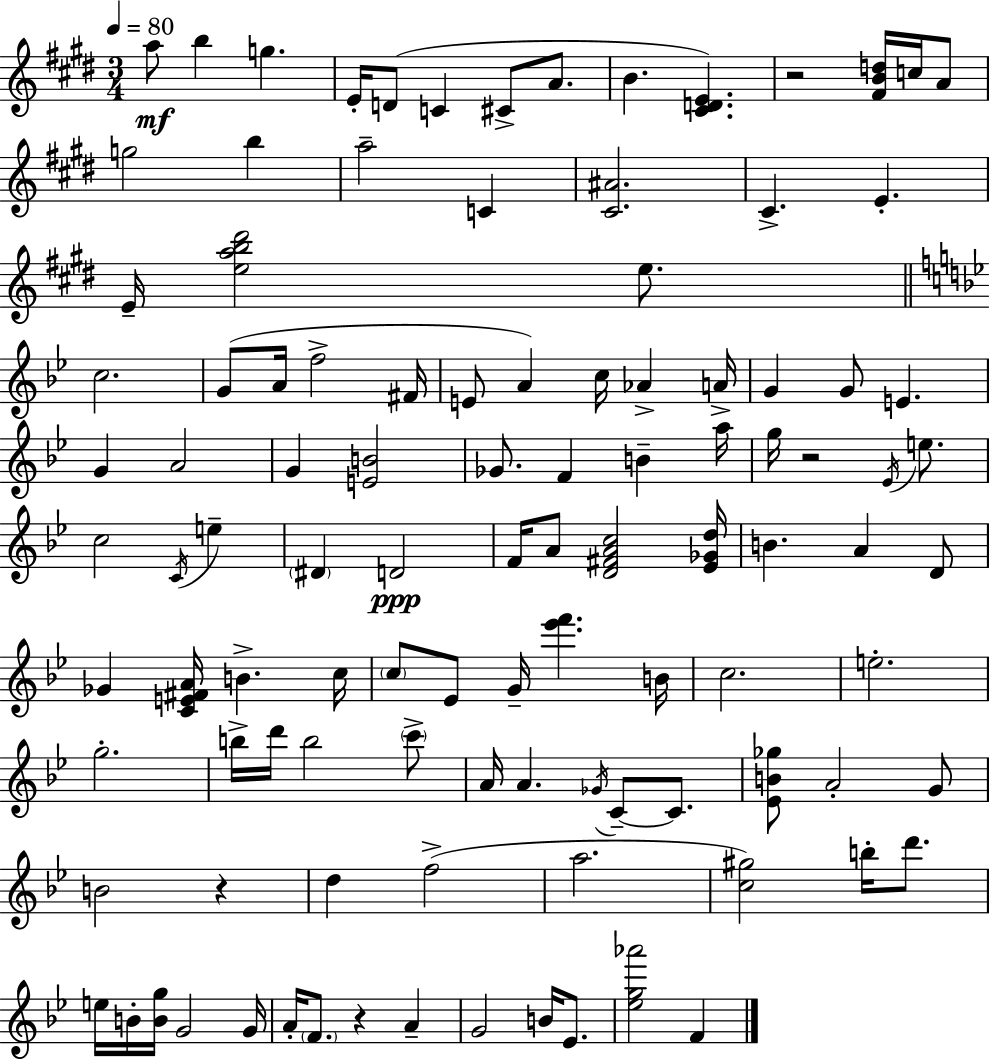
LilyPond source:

{
  \clef treble
  \numericTimeSignature
  \time 3/4
  \key e \major
  \tempo 4 = 80
  a''8\mf b''4 g''4. | e'16-. d'8( c'4 cis'8-> a'8. | b'4. <cis' d' e'>4.) | r2 <fis' b' d''>16 c''16 a'8 | \break g''2 b''4 | a''2-- c'4 | <cis' ais'>2. | cis'4.-> e'4.-. | \break e'16-- <e'' a'' b'' dis'''>2 e''8. | \bar "||" \break \key bes \major c''2. | g'8( a'16 f''2-> fis'16 | e'8 a'4) c''16 aes'4-> a'16-> | g'4 g'8 e'4. | \break g'4 a'2 | g'4 <e' b'>2 | ges'8. f'4 b'4-- a''16 | g''16 r2 \acciaccatura { ees'16 } e''8. | \break c''2 \acciaccatura { c'16 } e''4-- | \parenthesize dis'4 d'2\ppp | f'16 a'8 <d' fis' a' c''>2 <ees' ges' d''>16 | b'4. a'4 d'8 | \break ges'4 <c' e' fis' a'>16 b'4.-> c''16 | \parenthesize c''8 ees'8 g'16-- <ees''' f'''>4. b'16 | c''2. | e''2.-. | \break g''2.-. | b''16-> d'''16 b''2 \parenthesize c'''8-> | a'16 a'4. \acciaccatura { ges'16 } c'8--~ c'8. | <ees' b' ges''>8 a'2-. g'8 | \break b'2 r4 | d''4 f''2->( | a''2. | <c'' gis''>2) b''16-. d'''8. | \break e''16 b'16-. <b' g''>16 g'2 g'16 | a'16-. \parenthesize f'8. r4 a'4-- | g'2 b'16 ees'8. | <ees'' g'' aes'''>2 f'4 | \break \bar "|."
}